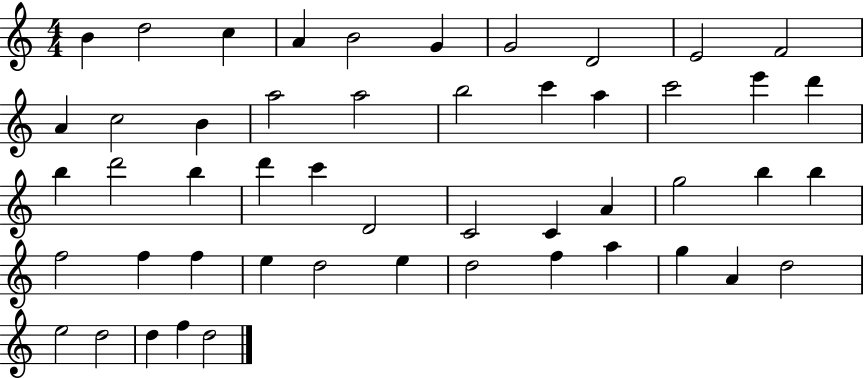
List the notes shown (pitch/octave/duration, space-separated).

B4/q D5/h C5/q A4/q B4/h G4/q G4/h D4/h E4/h F4/h A4/q C5/h B4/q A5/h A5/h B5/h C6/q A5/q C6/h E6/q D6/q B5/q D6/h B5/q D6/q C6/q D4/h C4/h C4/q A4/q G5/h B5/q B5/q F5/h F5/q F5/q E5/q D5/h E5/q D5/h F5/q A5/q G5/q A4/q D5/h E5/h D5/h D5/q F5/q D5/h